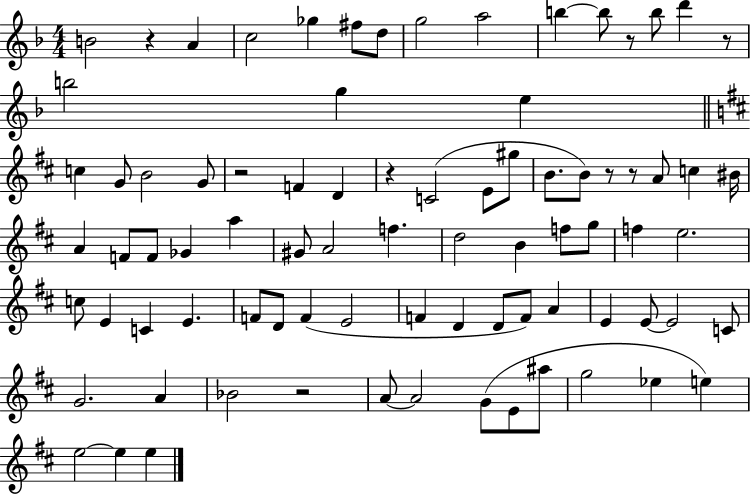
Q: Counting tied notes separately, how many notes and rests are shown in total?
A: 82